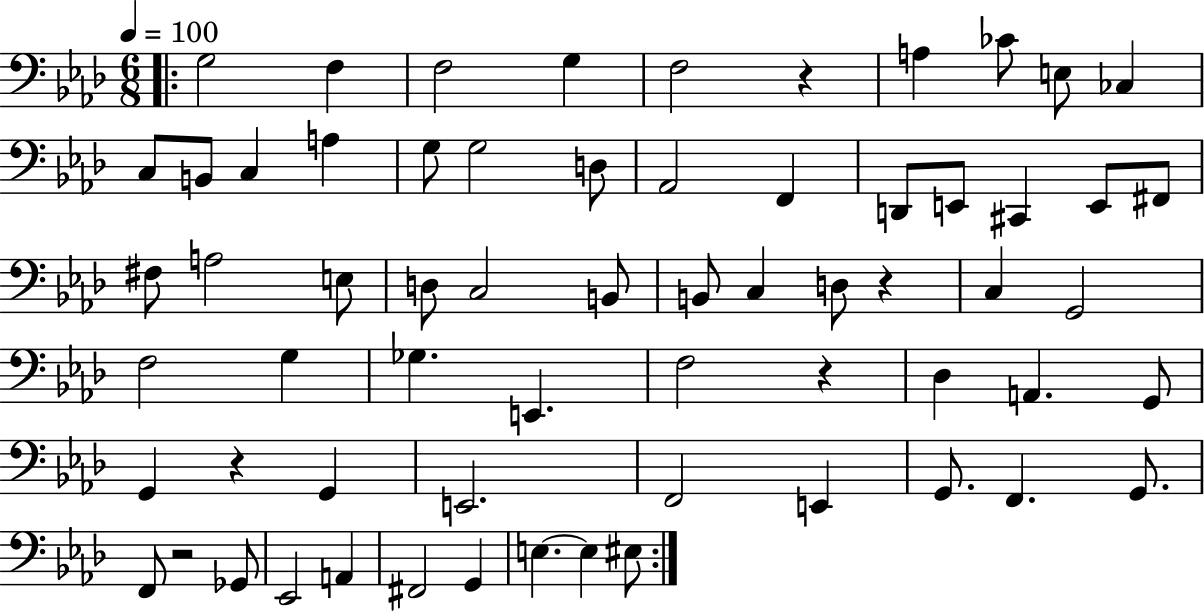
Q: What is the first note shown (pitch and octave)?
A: G3